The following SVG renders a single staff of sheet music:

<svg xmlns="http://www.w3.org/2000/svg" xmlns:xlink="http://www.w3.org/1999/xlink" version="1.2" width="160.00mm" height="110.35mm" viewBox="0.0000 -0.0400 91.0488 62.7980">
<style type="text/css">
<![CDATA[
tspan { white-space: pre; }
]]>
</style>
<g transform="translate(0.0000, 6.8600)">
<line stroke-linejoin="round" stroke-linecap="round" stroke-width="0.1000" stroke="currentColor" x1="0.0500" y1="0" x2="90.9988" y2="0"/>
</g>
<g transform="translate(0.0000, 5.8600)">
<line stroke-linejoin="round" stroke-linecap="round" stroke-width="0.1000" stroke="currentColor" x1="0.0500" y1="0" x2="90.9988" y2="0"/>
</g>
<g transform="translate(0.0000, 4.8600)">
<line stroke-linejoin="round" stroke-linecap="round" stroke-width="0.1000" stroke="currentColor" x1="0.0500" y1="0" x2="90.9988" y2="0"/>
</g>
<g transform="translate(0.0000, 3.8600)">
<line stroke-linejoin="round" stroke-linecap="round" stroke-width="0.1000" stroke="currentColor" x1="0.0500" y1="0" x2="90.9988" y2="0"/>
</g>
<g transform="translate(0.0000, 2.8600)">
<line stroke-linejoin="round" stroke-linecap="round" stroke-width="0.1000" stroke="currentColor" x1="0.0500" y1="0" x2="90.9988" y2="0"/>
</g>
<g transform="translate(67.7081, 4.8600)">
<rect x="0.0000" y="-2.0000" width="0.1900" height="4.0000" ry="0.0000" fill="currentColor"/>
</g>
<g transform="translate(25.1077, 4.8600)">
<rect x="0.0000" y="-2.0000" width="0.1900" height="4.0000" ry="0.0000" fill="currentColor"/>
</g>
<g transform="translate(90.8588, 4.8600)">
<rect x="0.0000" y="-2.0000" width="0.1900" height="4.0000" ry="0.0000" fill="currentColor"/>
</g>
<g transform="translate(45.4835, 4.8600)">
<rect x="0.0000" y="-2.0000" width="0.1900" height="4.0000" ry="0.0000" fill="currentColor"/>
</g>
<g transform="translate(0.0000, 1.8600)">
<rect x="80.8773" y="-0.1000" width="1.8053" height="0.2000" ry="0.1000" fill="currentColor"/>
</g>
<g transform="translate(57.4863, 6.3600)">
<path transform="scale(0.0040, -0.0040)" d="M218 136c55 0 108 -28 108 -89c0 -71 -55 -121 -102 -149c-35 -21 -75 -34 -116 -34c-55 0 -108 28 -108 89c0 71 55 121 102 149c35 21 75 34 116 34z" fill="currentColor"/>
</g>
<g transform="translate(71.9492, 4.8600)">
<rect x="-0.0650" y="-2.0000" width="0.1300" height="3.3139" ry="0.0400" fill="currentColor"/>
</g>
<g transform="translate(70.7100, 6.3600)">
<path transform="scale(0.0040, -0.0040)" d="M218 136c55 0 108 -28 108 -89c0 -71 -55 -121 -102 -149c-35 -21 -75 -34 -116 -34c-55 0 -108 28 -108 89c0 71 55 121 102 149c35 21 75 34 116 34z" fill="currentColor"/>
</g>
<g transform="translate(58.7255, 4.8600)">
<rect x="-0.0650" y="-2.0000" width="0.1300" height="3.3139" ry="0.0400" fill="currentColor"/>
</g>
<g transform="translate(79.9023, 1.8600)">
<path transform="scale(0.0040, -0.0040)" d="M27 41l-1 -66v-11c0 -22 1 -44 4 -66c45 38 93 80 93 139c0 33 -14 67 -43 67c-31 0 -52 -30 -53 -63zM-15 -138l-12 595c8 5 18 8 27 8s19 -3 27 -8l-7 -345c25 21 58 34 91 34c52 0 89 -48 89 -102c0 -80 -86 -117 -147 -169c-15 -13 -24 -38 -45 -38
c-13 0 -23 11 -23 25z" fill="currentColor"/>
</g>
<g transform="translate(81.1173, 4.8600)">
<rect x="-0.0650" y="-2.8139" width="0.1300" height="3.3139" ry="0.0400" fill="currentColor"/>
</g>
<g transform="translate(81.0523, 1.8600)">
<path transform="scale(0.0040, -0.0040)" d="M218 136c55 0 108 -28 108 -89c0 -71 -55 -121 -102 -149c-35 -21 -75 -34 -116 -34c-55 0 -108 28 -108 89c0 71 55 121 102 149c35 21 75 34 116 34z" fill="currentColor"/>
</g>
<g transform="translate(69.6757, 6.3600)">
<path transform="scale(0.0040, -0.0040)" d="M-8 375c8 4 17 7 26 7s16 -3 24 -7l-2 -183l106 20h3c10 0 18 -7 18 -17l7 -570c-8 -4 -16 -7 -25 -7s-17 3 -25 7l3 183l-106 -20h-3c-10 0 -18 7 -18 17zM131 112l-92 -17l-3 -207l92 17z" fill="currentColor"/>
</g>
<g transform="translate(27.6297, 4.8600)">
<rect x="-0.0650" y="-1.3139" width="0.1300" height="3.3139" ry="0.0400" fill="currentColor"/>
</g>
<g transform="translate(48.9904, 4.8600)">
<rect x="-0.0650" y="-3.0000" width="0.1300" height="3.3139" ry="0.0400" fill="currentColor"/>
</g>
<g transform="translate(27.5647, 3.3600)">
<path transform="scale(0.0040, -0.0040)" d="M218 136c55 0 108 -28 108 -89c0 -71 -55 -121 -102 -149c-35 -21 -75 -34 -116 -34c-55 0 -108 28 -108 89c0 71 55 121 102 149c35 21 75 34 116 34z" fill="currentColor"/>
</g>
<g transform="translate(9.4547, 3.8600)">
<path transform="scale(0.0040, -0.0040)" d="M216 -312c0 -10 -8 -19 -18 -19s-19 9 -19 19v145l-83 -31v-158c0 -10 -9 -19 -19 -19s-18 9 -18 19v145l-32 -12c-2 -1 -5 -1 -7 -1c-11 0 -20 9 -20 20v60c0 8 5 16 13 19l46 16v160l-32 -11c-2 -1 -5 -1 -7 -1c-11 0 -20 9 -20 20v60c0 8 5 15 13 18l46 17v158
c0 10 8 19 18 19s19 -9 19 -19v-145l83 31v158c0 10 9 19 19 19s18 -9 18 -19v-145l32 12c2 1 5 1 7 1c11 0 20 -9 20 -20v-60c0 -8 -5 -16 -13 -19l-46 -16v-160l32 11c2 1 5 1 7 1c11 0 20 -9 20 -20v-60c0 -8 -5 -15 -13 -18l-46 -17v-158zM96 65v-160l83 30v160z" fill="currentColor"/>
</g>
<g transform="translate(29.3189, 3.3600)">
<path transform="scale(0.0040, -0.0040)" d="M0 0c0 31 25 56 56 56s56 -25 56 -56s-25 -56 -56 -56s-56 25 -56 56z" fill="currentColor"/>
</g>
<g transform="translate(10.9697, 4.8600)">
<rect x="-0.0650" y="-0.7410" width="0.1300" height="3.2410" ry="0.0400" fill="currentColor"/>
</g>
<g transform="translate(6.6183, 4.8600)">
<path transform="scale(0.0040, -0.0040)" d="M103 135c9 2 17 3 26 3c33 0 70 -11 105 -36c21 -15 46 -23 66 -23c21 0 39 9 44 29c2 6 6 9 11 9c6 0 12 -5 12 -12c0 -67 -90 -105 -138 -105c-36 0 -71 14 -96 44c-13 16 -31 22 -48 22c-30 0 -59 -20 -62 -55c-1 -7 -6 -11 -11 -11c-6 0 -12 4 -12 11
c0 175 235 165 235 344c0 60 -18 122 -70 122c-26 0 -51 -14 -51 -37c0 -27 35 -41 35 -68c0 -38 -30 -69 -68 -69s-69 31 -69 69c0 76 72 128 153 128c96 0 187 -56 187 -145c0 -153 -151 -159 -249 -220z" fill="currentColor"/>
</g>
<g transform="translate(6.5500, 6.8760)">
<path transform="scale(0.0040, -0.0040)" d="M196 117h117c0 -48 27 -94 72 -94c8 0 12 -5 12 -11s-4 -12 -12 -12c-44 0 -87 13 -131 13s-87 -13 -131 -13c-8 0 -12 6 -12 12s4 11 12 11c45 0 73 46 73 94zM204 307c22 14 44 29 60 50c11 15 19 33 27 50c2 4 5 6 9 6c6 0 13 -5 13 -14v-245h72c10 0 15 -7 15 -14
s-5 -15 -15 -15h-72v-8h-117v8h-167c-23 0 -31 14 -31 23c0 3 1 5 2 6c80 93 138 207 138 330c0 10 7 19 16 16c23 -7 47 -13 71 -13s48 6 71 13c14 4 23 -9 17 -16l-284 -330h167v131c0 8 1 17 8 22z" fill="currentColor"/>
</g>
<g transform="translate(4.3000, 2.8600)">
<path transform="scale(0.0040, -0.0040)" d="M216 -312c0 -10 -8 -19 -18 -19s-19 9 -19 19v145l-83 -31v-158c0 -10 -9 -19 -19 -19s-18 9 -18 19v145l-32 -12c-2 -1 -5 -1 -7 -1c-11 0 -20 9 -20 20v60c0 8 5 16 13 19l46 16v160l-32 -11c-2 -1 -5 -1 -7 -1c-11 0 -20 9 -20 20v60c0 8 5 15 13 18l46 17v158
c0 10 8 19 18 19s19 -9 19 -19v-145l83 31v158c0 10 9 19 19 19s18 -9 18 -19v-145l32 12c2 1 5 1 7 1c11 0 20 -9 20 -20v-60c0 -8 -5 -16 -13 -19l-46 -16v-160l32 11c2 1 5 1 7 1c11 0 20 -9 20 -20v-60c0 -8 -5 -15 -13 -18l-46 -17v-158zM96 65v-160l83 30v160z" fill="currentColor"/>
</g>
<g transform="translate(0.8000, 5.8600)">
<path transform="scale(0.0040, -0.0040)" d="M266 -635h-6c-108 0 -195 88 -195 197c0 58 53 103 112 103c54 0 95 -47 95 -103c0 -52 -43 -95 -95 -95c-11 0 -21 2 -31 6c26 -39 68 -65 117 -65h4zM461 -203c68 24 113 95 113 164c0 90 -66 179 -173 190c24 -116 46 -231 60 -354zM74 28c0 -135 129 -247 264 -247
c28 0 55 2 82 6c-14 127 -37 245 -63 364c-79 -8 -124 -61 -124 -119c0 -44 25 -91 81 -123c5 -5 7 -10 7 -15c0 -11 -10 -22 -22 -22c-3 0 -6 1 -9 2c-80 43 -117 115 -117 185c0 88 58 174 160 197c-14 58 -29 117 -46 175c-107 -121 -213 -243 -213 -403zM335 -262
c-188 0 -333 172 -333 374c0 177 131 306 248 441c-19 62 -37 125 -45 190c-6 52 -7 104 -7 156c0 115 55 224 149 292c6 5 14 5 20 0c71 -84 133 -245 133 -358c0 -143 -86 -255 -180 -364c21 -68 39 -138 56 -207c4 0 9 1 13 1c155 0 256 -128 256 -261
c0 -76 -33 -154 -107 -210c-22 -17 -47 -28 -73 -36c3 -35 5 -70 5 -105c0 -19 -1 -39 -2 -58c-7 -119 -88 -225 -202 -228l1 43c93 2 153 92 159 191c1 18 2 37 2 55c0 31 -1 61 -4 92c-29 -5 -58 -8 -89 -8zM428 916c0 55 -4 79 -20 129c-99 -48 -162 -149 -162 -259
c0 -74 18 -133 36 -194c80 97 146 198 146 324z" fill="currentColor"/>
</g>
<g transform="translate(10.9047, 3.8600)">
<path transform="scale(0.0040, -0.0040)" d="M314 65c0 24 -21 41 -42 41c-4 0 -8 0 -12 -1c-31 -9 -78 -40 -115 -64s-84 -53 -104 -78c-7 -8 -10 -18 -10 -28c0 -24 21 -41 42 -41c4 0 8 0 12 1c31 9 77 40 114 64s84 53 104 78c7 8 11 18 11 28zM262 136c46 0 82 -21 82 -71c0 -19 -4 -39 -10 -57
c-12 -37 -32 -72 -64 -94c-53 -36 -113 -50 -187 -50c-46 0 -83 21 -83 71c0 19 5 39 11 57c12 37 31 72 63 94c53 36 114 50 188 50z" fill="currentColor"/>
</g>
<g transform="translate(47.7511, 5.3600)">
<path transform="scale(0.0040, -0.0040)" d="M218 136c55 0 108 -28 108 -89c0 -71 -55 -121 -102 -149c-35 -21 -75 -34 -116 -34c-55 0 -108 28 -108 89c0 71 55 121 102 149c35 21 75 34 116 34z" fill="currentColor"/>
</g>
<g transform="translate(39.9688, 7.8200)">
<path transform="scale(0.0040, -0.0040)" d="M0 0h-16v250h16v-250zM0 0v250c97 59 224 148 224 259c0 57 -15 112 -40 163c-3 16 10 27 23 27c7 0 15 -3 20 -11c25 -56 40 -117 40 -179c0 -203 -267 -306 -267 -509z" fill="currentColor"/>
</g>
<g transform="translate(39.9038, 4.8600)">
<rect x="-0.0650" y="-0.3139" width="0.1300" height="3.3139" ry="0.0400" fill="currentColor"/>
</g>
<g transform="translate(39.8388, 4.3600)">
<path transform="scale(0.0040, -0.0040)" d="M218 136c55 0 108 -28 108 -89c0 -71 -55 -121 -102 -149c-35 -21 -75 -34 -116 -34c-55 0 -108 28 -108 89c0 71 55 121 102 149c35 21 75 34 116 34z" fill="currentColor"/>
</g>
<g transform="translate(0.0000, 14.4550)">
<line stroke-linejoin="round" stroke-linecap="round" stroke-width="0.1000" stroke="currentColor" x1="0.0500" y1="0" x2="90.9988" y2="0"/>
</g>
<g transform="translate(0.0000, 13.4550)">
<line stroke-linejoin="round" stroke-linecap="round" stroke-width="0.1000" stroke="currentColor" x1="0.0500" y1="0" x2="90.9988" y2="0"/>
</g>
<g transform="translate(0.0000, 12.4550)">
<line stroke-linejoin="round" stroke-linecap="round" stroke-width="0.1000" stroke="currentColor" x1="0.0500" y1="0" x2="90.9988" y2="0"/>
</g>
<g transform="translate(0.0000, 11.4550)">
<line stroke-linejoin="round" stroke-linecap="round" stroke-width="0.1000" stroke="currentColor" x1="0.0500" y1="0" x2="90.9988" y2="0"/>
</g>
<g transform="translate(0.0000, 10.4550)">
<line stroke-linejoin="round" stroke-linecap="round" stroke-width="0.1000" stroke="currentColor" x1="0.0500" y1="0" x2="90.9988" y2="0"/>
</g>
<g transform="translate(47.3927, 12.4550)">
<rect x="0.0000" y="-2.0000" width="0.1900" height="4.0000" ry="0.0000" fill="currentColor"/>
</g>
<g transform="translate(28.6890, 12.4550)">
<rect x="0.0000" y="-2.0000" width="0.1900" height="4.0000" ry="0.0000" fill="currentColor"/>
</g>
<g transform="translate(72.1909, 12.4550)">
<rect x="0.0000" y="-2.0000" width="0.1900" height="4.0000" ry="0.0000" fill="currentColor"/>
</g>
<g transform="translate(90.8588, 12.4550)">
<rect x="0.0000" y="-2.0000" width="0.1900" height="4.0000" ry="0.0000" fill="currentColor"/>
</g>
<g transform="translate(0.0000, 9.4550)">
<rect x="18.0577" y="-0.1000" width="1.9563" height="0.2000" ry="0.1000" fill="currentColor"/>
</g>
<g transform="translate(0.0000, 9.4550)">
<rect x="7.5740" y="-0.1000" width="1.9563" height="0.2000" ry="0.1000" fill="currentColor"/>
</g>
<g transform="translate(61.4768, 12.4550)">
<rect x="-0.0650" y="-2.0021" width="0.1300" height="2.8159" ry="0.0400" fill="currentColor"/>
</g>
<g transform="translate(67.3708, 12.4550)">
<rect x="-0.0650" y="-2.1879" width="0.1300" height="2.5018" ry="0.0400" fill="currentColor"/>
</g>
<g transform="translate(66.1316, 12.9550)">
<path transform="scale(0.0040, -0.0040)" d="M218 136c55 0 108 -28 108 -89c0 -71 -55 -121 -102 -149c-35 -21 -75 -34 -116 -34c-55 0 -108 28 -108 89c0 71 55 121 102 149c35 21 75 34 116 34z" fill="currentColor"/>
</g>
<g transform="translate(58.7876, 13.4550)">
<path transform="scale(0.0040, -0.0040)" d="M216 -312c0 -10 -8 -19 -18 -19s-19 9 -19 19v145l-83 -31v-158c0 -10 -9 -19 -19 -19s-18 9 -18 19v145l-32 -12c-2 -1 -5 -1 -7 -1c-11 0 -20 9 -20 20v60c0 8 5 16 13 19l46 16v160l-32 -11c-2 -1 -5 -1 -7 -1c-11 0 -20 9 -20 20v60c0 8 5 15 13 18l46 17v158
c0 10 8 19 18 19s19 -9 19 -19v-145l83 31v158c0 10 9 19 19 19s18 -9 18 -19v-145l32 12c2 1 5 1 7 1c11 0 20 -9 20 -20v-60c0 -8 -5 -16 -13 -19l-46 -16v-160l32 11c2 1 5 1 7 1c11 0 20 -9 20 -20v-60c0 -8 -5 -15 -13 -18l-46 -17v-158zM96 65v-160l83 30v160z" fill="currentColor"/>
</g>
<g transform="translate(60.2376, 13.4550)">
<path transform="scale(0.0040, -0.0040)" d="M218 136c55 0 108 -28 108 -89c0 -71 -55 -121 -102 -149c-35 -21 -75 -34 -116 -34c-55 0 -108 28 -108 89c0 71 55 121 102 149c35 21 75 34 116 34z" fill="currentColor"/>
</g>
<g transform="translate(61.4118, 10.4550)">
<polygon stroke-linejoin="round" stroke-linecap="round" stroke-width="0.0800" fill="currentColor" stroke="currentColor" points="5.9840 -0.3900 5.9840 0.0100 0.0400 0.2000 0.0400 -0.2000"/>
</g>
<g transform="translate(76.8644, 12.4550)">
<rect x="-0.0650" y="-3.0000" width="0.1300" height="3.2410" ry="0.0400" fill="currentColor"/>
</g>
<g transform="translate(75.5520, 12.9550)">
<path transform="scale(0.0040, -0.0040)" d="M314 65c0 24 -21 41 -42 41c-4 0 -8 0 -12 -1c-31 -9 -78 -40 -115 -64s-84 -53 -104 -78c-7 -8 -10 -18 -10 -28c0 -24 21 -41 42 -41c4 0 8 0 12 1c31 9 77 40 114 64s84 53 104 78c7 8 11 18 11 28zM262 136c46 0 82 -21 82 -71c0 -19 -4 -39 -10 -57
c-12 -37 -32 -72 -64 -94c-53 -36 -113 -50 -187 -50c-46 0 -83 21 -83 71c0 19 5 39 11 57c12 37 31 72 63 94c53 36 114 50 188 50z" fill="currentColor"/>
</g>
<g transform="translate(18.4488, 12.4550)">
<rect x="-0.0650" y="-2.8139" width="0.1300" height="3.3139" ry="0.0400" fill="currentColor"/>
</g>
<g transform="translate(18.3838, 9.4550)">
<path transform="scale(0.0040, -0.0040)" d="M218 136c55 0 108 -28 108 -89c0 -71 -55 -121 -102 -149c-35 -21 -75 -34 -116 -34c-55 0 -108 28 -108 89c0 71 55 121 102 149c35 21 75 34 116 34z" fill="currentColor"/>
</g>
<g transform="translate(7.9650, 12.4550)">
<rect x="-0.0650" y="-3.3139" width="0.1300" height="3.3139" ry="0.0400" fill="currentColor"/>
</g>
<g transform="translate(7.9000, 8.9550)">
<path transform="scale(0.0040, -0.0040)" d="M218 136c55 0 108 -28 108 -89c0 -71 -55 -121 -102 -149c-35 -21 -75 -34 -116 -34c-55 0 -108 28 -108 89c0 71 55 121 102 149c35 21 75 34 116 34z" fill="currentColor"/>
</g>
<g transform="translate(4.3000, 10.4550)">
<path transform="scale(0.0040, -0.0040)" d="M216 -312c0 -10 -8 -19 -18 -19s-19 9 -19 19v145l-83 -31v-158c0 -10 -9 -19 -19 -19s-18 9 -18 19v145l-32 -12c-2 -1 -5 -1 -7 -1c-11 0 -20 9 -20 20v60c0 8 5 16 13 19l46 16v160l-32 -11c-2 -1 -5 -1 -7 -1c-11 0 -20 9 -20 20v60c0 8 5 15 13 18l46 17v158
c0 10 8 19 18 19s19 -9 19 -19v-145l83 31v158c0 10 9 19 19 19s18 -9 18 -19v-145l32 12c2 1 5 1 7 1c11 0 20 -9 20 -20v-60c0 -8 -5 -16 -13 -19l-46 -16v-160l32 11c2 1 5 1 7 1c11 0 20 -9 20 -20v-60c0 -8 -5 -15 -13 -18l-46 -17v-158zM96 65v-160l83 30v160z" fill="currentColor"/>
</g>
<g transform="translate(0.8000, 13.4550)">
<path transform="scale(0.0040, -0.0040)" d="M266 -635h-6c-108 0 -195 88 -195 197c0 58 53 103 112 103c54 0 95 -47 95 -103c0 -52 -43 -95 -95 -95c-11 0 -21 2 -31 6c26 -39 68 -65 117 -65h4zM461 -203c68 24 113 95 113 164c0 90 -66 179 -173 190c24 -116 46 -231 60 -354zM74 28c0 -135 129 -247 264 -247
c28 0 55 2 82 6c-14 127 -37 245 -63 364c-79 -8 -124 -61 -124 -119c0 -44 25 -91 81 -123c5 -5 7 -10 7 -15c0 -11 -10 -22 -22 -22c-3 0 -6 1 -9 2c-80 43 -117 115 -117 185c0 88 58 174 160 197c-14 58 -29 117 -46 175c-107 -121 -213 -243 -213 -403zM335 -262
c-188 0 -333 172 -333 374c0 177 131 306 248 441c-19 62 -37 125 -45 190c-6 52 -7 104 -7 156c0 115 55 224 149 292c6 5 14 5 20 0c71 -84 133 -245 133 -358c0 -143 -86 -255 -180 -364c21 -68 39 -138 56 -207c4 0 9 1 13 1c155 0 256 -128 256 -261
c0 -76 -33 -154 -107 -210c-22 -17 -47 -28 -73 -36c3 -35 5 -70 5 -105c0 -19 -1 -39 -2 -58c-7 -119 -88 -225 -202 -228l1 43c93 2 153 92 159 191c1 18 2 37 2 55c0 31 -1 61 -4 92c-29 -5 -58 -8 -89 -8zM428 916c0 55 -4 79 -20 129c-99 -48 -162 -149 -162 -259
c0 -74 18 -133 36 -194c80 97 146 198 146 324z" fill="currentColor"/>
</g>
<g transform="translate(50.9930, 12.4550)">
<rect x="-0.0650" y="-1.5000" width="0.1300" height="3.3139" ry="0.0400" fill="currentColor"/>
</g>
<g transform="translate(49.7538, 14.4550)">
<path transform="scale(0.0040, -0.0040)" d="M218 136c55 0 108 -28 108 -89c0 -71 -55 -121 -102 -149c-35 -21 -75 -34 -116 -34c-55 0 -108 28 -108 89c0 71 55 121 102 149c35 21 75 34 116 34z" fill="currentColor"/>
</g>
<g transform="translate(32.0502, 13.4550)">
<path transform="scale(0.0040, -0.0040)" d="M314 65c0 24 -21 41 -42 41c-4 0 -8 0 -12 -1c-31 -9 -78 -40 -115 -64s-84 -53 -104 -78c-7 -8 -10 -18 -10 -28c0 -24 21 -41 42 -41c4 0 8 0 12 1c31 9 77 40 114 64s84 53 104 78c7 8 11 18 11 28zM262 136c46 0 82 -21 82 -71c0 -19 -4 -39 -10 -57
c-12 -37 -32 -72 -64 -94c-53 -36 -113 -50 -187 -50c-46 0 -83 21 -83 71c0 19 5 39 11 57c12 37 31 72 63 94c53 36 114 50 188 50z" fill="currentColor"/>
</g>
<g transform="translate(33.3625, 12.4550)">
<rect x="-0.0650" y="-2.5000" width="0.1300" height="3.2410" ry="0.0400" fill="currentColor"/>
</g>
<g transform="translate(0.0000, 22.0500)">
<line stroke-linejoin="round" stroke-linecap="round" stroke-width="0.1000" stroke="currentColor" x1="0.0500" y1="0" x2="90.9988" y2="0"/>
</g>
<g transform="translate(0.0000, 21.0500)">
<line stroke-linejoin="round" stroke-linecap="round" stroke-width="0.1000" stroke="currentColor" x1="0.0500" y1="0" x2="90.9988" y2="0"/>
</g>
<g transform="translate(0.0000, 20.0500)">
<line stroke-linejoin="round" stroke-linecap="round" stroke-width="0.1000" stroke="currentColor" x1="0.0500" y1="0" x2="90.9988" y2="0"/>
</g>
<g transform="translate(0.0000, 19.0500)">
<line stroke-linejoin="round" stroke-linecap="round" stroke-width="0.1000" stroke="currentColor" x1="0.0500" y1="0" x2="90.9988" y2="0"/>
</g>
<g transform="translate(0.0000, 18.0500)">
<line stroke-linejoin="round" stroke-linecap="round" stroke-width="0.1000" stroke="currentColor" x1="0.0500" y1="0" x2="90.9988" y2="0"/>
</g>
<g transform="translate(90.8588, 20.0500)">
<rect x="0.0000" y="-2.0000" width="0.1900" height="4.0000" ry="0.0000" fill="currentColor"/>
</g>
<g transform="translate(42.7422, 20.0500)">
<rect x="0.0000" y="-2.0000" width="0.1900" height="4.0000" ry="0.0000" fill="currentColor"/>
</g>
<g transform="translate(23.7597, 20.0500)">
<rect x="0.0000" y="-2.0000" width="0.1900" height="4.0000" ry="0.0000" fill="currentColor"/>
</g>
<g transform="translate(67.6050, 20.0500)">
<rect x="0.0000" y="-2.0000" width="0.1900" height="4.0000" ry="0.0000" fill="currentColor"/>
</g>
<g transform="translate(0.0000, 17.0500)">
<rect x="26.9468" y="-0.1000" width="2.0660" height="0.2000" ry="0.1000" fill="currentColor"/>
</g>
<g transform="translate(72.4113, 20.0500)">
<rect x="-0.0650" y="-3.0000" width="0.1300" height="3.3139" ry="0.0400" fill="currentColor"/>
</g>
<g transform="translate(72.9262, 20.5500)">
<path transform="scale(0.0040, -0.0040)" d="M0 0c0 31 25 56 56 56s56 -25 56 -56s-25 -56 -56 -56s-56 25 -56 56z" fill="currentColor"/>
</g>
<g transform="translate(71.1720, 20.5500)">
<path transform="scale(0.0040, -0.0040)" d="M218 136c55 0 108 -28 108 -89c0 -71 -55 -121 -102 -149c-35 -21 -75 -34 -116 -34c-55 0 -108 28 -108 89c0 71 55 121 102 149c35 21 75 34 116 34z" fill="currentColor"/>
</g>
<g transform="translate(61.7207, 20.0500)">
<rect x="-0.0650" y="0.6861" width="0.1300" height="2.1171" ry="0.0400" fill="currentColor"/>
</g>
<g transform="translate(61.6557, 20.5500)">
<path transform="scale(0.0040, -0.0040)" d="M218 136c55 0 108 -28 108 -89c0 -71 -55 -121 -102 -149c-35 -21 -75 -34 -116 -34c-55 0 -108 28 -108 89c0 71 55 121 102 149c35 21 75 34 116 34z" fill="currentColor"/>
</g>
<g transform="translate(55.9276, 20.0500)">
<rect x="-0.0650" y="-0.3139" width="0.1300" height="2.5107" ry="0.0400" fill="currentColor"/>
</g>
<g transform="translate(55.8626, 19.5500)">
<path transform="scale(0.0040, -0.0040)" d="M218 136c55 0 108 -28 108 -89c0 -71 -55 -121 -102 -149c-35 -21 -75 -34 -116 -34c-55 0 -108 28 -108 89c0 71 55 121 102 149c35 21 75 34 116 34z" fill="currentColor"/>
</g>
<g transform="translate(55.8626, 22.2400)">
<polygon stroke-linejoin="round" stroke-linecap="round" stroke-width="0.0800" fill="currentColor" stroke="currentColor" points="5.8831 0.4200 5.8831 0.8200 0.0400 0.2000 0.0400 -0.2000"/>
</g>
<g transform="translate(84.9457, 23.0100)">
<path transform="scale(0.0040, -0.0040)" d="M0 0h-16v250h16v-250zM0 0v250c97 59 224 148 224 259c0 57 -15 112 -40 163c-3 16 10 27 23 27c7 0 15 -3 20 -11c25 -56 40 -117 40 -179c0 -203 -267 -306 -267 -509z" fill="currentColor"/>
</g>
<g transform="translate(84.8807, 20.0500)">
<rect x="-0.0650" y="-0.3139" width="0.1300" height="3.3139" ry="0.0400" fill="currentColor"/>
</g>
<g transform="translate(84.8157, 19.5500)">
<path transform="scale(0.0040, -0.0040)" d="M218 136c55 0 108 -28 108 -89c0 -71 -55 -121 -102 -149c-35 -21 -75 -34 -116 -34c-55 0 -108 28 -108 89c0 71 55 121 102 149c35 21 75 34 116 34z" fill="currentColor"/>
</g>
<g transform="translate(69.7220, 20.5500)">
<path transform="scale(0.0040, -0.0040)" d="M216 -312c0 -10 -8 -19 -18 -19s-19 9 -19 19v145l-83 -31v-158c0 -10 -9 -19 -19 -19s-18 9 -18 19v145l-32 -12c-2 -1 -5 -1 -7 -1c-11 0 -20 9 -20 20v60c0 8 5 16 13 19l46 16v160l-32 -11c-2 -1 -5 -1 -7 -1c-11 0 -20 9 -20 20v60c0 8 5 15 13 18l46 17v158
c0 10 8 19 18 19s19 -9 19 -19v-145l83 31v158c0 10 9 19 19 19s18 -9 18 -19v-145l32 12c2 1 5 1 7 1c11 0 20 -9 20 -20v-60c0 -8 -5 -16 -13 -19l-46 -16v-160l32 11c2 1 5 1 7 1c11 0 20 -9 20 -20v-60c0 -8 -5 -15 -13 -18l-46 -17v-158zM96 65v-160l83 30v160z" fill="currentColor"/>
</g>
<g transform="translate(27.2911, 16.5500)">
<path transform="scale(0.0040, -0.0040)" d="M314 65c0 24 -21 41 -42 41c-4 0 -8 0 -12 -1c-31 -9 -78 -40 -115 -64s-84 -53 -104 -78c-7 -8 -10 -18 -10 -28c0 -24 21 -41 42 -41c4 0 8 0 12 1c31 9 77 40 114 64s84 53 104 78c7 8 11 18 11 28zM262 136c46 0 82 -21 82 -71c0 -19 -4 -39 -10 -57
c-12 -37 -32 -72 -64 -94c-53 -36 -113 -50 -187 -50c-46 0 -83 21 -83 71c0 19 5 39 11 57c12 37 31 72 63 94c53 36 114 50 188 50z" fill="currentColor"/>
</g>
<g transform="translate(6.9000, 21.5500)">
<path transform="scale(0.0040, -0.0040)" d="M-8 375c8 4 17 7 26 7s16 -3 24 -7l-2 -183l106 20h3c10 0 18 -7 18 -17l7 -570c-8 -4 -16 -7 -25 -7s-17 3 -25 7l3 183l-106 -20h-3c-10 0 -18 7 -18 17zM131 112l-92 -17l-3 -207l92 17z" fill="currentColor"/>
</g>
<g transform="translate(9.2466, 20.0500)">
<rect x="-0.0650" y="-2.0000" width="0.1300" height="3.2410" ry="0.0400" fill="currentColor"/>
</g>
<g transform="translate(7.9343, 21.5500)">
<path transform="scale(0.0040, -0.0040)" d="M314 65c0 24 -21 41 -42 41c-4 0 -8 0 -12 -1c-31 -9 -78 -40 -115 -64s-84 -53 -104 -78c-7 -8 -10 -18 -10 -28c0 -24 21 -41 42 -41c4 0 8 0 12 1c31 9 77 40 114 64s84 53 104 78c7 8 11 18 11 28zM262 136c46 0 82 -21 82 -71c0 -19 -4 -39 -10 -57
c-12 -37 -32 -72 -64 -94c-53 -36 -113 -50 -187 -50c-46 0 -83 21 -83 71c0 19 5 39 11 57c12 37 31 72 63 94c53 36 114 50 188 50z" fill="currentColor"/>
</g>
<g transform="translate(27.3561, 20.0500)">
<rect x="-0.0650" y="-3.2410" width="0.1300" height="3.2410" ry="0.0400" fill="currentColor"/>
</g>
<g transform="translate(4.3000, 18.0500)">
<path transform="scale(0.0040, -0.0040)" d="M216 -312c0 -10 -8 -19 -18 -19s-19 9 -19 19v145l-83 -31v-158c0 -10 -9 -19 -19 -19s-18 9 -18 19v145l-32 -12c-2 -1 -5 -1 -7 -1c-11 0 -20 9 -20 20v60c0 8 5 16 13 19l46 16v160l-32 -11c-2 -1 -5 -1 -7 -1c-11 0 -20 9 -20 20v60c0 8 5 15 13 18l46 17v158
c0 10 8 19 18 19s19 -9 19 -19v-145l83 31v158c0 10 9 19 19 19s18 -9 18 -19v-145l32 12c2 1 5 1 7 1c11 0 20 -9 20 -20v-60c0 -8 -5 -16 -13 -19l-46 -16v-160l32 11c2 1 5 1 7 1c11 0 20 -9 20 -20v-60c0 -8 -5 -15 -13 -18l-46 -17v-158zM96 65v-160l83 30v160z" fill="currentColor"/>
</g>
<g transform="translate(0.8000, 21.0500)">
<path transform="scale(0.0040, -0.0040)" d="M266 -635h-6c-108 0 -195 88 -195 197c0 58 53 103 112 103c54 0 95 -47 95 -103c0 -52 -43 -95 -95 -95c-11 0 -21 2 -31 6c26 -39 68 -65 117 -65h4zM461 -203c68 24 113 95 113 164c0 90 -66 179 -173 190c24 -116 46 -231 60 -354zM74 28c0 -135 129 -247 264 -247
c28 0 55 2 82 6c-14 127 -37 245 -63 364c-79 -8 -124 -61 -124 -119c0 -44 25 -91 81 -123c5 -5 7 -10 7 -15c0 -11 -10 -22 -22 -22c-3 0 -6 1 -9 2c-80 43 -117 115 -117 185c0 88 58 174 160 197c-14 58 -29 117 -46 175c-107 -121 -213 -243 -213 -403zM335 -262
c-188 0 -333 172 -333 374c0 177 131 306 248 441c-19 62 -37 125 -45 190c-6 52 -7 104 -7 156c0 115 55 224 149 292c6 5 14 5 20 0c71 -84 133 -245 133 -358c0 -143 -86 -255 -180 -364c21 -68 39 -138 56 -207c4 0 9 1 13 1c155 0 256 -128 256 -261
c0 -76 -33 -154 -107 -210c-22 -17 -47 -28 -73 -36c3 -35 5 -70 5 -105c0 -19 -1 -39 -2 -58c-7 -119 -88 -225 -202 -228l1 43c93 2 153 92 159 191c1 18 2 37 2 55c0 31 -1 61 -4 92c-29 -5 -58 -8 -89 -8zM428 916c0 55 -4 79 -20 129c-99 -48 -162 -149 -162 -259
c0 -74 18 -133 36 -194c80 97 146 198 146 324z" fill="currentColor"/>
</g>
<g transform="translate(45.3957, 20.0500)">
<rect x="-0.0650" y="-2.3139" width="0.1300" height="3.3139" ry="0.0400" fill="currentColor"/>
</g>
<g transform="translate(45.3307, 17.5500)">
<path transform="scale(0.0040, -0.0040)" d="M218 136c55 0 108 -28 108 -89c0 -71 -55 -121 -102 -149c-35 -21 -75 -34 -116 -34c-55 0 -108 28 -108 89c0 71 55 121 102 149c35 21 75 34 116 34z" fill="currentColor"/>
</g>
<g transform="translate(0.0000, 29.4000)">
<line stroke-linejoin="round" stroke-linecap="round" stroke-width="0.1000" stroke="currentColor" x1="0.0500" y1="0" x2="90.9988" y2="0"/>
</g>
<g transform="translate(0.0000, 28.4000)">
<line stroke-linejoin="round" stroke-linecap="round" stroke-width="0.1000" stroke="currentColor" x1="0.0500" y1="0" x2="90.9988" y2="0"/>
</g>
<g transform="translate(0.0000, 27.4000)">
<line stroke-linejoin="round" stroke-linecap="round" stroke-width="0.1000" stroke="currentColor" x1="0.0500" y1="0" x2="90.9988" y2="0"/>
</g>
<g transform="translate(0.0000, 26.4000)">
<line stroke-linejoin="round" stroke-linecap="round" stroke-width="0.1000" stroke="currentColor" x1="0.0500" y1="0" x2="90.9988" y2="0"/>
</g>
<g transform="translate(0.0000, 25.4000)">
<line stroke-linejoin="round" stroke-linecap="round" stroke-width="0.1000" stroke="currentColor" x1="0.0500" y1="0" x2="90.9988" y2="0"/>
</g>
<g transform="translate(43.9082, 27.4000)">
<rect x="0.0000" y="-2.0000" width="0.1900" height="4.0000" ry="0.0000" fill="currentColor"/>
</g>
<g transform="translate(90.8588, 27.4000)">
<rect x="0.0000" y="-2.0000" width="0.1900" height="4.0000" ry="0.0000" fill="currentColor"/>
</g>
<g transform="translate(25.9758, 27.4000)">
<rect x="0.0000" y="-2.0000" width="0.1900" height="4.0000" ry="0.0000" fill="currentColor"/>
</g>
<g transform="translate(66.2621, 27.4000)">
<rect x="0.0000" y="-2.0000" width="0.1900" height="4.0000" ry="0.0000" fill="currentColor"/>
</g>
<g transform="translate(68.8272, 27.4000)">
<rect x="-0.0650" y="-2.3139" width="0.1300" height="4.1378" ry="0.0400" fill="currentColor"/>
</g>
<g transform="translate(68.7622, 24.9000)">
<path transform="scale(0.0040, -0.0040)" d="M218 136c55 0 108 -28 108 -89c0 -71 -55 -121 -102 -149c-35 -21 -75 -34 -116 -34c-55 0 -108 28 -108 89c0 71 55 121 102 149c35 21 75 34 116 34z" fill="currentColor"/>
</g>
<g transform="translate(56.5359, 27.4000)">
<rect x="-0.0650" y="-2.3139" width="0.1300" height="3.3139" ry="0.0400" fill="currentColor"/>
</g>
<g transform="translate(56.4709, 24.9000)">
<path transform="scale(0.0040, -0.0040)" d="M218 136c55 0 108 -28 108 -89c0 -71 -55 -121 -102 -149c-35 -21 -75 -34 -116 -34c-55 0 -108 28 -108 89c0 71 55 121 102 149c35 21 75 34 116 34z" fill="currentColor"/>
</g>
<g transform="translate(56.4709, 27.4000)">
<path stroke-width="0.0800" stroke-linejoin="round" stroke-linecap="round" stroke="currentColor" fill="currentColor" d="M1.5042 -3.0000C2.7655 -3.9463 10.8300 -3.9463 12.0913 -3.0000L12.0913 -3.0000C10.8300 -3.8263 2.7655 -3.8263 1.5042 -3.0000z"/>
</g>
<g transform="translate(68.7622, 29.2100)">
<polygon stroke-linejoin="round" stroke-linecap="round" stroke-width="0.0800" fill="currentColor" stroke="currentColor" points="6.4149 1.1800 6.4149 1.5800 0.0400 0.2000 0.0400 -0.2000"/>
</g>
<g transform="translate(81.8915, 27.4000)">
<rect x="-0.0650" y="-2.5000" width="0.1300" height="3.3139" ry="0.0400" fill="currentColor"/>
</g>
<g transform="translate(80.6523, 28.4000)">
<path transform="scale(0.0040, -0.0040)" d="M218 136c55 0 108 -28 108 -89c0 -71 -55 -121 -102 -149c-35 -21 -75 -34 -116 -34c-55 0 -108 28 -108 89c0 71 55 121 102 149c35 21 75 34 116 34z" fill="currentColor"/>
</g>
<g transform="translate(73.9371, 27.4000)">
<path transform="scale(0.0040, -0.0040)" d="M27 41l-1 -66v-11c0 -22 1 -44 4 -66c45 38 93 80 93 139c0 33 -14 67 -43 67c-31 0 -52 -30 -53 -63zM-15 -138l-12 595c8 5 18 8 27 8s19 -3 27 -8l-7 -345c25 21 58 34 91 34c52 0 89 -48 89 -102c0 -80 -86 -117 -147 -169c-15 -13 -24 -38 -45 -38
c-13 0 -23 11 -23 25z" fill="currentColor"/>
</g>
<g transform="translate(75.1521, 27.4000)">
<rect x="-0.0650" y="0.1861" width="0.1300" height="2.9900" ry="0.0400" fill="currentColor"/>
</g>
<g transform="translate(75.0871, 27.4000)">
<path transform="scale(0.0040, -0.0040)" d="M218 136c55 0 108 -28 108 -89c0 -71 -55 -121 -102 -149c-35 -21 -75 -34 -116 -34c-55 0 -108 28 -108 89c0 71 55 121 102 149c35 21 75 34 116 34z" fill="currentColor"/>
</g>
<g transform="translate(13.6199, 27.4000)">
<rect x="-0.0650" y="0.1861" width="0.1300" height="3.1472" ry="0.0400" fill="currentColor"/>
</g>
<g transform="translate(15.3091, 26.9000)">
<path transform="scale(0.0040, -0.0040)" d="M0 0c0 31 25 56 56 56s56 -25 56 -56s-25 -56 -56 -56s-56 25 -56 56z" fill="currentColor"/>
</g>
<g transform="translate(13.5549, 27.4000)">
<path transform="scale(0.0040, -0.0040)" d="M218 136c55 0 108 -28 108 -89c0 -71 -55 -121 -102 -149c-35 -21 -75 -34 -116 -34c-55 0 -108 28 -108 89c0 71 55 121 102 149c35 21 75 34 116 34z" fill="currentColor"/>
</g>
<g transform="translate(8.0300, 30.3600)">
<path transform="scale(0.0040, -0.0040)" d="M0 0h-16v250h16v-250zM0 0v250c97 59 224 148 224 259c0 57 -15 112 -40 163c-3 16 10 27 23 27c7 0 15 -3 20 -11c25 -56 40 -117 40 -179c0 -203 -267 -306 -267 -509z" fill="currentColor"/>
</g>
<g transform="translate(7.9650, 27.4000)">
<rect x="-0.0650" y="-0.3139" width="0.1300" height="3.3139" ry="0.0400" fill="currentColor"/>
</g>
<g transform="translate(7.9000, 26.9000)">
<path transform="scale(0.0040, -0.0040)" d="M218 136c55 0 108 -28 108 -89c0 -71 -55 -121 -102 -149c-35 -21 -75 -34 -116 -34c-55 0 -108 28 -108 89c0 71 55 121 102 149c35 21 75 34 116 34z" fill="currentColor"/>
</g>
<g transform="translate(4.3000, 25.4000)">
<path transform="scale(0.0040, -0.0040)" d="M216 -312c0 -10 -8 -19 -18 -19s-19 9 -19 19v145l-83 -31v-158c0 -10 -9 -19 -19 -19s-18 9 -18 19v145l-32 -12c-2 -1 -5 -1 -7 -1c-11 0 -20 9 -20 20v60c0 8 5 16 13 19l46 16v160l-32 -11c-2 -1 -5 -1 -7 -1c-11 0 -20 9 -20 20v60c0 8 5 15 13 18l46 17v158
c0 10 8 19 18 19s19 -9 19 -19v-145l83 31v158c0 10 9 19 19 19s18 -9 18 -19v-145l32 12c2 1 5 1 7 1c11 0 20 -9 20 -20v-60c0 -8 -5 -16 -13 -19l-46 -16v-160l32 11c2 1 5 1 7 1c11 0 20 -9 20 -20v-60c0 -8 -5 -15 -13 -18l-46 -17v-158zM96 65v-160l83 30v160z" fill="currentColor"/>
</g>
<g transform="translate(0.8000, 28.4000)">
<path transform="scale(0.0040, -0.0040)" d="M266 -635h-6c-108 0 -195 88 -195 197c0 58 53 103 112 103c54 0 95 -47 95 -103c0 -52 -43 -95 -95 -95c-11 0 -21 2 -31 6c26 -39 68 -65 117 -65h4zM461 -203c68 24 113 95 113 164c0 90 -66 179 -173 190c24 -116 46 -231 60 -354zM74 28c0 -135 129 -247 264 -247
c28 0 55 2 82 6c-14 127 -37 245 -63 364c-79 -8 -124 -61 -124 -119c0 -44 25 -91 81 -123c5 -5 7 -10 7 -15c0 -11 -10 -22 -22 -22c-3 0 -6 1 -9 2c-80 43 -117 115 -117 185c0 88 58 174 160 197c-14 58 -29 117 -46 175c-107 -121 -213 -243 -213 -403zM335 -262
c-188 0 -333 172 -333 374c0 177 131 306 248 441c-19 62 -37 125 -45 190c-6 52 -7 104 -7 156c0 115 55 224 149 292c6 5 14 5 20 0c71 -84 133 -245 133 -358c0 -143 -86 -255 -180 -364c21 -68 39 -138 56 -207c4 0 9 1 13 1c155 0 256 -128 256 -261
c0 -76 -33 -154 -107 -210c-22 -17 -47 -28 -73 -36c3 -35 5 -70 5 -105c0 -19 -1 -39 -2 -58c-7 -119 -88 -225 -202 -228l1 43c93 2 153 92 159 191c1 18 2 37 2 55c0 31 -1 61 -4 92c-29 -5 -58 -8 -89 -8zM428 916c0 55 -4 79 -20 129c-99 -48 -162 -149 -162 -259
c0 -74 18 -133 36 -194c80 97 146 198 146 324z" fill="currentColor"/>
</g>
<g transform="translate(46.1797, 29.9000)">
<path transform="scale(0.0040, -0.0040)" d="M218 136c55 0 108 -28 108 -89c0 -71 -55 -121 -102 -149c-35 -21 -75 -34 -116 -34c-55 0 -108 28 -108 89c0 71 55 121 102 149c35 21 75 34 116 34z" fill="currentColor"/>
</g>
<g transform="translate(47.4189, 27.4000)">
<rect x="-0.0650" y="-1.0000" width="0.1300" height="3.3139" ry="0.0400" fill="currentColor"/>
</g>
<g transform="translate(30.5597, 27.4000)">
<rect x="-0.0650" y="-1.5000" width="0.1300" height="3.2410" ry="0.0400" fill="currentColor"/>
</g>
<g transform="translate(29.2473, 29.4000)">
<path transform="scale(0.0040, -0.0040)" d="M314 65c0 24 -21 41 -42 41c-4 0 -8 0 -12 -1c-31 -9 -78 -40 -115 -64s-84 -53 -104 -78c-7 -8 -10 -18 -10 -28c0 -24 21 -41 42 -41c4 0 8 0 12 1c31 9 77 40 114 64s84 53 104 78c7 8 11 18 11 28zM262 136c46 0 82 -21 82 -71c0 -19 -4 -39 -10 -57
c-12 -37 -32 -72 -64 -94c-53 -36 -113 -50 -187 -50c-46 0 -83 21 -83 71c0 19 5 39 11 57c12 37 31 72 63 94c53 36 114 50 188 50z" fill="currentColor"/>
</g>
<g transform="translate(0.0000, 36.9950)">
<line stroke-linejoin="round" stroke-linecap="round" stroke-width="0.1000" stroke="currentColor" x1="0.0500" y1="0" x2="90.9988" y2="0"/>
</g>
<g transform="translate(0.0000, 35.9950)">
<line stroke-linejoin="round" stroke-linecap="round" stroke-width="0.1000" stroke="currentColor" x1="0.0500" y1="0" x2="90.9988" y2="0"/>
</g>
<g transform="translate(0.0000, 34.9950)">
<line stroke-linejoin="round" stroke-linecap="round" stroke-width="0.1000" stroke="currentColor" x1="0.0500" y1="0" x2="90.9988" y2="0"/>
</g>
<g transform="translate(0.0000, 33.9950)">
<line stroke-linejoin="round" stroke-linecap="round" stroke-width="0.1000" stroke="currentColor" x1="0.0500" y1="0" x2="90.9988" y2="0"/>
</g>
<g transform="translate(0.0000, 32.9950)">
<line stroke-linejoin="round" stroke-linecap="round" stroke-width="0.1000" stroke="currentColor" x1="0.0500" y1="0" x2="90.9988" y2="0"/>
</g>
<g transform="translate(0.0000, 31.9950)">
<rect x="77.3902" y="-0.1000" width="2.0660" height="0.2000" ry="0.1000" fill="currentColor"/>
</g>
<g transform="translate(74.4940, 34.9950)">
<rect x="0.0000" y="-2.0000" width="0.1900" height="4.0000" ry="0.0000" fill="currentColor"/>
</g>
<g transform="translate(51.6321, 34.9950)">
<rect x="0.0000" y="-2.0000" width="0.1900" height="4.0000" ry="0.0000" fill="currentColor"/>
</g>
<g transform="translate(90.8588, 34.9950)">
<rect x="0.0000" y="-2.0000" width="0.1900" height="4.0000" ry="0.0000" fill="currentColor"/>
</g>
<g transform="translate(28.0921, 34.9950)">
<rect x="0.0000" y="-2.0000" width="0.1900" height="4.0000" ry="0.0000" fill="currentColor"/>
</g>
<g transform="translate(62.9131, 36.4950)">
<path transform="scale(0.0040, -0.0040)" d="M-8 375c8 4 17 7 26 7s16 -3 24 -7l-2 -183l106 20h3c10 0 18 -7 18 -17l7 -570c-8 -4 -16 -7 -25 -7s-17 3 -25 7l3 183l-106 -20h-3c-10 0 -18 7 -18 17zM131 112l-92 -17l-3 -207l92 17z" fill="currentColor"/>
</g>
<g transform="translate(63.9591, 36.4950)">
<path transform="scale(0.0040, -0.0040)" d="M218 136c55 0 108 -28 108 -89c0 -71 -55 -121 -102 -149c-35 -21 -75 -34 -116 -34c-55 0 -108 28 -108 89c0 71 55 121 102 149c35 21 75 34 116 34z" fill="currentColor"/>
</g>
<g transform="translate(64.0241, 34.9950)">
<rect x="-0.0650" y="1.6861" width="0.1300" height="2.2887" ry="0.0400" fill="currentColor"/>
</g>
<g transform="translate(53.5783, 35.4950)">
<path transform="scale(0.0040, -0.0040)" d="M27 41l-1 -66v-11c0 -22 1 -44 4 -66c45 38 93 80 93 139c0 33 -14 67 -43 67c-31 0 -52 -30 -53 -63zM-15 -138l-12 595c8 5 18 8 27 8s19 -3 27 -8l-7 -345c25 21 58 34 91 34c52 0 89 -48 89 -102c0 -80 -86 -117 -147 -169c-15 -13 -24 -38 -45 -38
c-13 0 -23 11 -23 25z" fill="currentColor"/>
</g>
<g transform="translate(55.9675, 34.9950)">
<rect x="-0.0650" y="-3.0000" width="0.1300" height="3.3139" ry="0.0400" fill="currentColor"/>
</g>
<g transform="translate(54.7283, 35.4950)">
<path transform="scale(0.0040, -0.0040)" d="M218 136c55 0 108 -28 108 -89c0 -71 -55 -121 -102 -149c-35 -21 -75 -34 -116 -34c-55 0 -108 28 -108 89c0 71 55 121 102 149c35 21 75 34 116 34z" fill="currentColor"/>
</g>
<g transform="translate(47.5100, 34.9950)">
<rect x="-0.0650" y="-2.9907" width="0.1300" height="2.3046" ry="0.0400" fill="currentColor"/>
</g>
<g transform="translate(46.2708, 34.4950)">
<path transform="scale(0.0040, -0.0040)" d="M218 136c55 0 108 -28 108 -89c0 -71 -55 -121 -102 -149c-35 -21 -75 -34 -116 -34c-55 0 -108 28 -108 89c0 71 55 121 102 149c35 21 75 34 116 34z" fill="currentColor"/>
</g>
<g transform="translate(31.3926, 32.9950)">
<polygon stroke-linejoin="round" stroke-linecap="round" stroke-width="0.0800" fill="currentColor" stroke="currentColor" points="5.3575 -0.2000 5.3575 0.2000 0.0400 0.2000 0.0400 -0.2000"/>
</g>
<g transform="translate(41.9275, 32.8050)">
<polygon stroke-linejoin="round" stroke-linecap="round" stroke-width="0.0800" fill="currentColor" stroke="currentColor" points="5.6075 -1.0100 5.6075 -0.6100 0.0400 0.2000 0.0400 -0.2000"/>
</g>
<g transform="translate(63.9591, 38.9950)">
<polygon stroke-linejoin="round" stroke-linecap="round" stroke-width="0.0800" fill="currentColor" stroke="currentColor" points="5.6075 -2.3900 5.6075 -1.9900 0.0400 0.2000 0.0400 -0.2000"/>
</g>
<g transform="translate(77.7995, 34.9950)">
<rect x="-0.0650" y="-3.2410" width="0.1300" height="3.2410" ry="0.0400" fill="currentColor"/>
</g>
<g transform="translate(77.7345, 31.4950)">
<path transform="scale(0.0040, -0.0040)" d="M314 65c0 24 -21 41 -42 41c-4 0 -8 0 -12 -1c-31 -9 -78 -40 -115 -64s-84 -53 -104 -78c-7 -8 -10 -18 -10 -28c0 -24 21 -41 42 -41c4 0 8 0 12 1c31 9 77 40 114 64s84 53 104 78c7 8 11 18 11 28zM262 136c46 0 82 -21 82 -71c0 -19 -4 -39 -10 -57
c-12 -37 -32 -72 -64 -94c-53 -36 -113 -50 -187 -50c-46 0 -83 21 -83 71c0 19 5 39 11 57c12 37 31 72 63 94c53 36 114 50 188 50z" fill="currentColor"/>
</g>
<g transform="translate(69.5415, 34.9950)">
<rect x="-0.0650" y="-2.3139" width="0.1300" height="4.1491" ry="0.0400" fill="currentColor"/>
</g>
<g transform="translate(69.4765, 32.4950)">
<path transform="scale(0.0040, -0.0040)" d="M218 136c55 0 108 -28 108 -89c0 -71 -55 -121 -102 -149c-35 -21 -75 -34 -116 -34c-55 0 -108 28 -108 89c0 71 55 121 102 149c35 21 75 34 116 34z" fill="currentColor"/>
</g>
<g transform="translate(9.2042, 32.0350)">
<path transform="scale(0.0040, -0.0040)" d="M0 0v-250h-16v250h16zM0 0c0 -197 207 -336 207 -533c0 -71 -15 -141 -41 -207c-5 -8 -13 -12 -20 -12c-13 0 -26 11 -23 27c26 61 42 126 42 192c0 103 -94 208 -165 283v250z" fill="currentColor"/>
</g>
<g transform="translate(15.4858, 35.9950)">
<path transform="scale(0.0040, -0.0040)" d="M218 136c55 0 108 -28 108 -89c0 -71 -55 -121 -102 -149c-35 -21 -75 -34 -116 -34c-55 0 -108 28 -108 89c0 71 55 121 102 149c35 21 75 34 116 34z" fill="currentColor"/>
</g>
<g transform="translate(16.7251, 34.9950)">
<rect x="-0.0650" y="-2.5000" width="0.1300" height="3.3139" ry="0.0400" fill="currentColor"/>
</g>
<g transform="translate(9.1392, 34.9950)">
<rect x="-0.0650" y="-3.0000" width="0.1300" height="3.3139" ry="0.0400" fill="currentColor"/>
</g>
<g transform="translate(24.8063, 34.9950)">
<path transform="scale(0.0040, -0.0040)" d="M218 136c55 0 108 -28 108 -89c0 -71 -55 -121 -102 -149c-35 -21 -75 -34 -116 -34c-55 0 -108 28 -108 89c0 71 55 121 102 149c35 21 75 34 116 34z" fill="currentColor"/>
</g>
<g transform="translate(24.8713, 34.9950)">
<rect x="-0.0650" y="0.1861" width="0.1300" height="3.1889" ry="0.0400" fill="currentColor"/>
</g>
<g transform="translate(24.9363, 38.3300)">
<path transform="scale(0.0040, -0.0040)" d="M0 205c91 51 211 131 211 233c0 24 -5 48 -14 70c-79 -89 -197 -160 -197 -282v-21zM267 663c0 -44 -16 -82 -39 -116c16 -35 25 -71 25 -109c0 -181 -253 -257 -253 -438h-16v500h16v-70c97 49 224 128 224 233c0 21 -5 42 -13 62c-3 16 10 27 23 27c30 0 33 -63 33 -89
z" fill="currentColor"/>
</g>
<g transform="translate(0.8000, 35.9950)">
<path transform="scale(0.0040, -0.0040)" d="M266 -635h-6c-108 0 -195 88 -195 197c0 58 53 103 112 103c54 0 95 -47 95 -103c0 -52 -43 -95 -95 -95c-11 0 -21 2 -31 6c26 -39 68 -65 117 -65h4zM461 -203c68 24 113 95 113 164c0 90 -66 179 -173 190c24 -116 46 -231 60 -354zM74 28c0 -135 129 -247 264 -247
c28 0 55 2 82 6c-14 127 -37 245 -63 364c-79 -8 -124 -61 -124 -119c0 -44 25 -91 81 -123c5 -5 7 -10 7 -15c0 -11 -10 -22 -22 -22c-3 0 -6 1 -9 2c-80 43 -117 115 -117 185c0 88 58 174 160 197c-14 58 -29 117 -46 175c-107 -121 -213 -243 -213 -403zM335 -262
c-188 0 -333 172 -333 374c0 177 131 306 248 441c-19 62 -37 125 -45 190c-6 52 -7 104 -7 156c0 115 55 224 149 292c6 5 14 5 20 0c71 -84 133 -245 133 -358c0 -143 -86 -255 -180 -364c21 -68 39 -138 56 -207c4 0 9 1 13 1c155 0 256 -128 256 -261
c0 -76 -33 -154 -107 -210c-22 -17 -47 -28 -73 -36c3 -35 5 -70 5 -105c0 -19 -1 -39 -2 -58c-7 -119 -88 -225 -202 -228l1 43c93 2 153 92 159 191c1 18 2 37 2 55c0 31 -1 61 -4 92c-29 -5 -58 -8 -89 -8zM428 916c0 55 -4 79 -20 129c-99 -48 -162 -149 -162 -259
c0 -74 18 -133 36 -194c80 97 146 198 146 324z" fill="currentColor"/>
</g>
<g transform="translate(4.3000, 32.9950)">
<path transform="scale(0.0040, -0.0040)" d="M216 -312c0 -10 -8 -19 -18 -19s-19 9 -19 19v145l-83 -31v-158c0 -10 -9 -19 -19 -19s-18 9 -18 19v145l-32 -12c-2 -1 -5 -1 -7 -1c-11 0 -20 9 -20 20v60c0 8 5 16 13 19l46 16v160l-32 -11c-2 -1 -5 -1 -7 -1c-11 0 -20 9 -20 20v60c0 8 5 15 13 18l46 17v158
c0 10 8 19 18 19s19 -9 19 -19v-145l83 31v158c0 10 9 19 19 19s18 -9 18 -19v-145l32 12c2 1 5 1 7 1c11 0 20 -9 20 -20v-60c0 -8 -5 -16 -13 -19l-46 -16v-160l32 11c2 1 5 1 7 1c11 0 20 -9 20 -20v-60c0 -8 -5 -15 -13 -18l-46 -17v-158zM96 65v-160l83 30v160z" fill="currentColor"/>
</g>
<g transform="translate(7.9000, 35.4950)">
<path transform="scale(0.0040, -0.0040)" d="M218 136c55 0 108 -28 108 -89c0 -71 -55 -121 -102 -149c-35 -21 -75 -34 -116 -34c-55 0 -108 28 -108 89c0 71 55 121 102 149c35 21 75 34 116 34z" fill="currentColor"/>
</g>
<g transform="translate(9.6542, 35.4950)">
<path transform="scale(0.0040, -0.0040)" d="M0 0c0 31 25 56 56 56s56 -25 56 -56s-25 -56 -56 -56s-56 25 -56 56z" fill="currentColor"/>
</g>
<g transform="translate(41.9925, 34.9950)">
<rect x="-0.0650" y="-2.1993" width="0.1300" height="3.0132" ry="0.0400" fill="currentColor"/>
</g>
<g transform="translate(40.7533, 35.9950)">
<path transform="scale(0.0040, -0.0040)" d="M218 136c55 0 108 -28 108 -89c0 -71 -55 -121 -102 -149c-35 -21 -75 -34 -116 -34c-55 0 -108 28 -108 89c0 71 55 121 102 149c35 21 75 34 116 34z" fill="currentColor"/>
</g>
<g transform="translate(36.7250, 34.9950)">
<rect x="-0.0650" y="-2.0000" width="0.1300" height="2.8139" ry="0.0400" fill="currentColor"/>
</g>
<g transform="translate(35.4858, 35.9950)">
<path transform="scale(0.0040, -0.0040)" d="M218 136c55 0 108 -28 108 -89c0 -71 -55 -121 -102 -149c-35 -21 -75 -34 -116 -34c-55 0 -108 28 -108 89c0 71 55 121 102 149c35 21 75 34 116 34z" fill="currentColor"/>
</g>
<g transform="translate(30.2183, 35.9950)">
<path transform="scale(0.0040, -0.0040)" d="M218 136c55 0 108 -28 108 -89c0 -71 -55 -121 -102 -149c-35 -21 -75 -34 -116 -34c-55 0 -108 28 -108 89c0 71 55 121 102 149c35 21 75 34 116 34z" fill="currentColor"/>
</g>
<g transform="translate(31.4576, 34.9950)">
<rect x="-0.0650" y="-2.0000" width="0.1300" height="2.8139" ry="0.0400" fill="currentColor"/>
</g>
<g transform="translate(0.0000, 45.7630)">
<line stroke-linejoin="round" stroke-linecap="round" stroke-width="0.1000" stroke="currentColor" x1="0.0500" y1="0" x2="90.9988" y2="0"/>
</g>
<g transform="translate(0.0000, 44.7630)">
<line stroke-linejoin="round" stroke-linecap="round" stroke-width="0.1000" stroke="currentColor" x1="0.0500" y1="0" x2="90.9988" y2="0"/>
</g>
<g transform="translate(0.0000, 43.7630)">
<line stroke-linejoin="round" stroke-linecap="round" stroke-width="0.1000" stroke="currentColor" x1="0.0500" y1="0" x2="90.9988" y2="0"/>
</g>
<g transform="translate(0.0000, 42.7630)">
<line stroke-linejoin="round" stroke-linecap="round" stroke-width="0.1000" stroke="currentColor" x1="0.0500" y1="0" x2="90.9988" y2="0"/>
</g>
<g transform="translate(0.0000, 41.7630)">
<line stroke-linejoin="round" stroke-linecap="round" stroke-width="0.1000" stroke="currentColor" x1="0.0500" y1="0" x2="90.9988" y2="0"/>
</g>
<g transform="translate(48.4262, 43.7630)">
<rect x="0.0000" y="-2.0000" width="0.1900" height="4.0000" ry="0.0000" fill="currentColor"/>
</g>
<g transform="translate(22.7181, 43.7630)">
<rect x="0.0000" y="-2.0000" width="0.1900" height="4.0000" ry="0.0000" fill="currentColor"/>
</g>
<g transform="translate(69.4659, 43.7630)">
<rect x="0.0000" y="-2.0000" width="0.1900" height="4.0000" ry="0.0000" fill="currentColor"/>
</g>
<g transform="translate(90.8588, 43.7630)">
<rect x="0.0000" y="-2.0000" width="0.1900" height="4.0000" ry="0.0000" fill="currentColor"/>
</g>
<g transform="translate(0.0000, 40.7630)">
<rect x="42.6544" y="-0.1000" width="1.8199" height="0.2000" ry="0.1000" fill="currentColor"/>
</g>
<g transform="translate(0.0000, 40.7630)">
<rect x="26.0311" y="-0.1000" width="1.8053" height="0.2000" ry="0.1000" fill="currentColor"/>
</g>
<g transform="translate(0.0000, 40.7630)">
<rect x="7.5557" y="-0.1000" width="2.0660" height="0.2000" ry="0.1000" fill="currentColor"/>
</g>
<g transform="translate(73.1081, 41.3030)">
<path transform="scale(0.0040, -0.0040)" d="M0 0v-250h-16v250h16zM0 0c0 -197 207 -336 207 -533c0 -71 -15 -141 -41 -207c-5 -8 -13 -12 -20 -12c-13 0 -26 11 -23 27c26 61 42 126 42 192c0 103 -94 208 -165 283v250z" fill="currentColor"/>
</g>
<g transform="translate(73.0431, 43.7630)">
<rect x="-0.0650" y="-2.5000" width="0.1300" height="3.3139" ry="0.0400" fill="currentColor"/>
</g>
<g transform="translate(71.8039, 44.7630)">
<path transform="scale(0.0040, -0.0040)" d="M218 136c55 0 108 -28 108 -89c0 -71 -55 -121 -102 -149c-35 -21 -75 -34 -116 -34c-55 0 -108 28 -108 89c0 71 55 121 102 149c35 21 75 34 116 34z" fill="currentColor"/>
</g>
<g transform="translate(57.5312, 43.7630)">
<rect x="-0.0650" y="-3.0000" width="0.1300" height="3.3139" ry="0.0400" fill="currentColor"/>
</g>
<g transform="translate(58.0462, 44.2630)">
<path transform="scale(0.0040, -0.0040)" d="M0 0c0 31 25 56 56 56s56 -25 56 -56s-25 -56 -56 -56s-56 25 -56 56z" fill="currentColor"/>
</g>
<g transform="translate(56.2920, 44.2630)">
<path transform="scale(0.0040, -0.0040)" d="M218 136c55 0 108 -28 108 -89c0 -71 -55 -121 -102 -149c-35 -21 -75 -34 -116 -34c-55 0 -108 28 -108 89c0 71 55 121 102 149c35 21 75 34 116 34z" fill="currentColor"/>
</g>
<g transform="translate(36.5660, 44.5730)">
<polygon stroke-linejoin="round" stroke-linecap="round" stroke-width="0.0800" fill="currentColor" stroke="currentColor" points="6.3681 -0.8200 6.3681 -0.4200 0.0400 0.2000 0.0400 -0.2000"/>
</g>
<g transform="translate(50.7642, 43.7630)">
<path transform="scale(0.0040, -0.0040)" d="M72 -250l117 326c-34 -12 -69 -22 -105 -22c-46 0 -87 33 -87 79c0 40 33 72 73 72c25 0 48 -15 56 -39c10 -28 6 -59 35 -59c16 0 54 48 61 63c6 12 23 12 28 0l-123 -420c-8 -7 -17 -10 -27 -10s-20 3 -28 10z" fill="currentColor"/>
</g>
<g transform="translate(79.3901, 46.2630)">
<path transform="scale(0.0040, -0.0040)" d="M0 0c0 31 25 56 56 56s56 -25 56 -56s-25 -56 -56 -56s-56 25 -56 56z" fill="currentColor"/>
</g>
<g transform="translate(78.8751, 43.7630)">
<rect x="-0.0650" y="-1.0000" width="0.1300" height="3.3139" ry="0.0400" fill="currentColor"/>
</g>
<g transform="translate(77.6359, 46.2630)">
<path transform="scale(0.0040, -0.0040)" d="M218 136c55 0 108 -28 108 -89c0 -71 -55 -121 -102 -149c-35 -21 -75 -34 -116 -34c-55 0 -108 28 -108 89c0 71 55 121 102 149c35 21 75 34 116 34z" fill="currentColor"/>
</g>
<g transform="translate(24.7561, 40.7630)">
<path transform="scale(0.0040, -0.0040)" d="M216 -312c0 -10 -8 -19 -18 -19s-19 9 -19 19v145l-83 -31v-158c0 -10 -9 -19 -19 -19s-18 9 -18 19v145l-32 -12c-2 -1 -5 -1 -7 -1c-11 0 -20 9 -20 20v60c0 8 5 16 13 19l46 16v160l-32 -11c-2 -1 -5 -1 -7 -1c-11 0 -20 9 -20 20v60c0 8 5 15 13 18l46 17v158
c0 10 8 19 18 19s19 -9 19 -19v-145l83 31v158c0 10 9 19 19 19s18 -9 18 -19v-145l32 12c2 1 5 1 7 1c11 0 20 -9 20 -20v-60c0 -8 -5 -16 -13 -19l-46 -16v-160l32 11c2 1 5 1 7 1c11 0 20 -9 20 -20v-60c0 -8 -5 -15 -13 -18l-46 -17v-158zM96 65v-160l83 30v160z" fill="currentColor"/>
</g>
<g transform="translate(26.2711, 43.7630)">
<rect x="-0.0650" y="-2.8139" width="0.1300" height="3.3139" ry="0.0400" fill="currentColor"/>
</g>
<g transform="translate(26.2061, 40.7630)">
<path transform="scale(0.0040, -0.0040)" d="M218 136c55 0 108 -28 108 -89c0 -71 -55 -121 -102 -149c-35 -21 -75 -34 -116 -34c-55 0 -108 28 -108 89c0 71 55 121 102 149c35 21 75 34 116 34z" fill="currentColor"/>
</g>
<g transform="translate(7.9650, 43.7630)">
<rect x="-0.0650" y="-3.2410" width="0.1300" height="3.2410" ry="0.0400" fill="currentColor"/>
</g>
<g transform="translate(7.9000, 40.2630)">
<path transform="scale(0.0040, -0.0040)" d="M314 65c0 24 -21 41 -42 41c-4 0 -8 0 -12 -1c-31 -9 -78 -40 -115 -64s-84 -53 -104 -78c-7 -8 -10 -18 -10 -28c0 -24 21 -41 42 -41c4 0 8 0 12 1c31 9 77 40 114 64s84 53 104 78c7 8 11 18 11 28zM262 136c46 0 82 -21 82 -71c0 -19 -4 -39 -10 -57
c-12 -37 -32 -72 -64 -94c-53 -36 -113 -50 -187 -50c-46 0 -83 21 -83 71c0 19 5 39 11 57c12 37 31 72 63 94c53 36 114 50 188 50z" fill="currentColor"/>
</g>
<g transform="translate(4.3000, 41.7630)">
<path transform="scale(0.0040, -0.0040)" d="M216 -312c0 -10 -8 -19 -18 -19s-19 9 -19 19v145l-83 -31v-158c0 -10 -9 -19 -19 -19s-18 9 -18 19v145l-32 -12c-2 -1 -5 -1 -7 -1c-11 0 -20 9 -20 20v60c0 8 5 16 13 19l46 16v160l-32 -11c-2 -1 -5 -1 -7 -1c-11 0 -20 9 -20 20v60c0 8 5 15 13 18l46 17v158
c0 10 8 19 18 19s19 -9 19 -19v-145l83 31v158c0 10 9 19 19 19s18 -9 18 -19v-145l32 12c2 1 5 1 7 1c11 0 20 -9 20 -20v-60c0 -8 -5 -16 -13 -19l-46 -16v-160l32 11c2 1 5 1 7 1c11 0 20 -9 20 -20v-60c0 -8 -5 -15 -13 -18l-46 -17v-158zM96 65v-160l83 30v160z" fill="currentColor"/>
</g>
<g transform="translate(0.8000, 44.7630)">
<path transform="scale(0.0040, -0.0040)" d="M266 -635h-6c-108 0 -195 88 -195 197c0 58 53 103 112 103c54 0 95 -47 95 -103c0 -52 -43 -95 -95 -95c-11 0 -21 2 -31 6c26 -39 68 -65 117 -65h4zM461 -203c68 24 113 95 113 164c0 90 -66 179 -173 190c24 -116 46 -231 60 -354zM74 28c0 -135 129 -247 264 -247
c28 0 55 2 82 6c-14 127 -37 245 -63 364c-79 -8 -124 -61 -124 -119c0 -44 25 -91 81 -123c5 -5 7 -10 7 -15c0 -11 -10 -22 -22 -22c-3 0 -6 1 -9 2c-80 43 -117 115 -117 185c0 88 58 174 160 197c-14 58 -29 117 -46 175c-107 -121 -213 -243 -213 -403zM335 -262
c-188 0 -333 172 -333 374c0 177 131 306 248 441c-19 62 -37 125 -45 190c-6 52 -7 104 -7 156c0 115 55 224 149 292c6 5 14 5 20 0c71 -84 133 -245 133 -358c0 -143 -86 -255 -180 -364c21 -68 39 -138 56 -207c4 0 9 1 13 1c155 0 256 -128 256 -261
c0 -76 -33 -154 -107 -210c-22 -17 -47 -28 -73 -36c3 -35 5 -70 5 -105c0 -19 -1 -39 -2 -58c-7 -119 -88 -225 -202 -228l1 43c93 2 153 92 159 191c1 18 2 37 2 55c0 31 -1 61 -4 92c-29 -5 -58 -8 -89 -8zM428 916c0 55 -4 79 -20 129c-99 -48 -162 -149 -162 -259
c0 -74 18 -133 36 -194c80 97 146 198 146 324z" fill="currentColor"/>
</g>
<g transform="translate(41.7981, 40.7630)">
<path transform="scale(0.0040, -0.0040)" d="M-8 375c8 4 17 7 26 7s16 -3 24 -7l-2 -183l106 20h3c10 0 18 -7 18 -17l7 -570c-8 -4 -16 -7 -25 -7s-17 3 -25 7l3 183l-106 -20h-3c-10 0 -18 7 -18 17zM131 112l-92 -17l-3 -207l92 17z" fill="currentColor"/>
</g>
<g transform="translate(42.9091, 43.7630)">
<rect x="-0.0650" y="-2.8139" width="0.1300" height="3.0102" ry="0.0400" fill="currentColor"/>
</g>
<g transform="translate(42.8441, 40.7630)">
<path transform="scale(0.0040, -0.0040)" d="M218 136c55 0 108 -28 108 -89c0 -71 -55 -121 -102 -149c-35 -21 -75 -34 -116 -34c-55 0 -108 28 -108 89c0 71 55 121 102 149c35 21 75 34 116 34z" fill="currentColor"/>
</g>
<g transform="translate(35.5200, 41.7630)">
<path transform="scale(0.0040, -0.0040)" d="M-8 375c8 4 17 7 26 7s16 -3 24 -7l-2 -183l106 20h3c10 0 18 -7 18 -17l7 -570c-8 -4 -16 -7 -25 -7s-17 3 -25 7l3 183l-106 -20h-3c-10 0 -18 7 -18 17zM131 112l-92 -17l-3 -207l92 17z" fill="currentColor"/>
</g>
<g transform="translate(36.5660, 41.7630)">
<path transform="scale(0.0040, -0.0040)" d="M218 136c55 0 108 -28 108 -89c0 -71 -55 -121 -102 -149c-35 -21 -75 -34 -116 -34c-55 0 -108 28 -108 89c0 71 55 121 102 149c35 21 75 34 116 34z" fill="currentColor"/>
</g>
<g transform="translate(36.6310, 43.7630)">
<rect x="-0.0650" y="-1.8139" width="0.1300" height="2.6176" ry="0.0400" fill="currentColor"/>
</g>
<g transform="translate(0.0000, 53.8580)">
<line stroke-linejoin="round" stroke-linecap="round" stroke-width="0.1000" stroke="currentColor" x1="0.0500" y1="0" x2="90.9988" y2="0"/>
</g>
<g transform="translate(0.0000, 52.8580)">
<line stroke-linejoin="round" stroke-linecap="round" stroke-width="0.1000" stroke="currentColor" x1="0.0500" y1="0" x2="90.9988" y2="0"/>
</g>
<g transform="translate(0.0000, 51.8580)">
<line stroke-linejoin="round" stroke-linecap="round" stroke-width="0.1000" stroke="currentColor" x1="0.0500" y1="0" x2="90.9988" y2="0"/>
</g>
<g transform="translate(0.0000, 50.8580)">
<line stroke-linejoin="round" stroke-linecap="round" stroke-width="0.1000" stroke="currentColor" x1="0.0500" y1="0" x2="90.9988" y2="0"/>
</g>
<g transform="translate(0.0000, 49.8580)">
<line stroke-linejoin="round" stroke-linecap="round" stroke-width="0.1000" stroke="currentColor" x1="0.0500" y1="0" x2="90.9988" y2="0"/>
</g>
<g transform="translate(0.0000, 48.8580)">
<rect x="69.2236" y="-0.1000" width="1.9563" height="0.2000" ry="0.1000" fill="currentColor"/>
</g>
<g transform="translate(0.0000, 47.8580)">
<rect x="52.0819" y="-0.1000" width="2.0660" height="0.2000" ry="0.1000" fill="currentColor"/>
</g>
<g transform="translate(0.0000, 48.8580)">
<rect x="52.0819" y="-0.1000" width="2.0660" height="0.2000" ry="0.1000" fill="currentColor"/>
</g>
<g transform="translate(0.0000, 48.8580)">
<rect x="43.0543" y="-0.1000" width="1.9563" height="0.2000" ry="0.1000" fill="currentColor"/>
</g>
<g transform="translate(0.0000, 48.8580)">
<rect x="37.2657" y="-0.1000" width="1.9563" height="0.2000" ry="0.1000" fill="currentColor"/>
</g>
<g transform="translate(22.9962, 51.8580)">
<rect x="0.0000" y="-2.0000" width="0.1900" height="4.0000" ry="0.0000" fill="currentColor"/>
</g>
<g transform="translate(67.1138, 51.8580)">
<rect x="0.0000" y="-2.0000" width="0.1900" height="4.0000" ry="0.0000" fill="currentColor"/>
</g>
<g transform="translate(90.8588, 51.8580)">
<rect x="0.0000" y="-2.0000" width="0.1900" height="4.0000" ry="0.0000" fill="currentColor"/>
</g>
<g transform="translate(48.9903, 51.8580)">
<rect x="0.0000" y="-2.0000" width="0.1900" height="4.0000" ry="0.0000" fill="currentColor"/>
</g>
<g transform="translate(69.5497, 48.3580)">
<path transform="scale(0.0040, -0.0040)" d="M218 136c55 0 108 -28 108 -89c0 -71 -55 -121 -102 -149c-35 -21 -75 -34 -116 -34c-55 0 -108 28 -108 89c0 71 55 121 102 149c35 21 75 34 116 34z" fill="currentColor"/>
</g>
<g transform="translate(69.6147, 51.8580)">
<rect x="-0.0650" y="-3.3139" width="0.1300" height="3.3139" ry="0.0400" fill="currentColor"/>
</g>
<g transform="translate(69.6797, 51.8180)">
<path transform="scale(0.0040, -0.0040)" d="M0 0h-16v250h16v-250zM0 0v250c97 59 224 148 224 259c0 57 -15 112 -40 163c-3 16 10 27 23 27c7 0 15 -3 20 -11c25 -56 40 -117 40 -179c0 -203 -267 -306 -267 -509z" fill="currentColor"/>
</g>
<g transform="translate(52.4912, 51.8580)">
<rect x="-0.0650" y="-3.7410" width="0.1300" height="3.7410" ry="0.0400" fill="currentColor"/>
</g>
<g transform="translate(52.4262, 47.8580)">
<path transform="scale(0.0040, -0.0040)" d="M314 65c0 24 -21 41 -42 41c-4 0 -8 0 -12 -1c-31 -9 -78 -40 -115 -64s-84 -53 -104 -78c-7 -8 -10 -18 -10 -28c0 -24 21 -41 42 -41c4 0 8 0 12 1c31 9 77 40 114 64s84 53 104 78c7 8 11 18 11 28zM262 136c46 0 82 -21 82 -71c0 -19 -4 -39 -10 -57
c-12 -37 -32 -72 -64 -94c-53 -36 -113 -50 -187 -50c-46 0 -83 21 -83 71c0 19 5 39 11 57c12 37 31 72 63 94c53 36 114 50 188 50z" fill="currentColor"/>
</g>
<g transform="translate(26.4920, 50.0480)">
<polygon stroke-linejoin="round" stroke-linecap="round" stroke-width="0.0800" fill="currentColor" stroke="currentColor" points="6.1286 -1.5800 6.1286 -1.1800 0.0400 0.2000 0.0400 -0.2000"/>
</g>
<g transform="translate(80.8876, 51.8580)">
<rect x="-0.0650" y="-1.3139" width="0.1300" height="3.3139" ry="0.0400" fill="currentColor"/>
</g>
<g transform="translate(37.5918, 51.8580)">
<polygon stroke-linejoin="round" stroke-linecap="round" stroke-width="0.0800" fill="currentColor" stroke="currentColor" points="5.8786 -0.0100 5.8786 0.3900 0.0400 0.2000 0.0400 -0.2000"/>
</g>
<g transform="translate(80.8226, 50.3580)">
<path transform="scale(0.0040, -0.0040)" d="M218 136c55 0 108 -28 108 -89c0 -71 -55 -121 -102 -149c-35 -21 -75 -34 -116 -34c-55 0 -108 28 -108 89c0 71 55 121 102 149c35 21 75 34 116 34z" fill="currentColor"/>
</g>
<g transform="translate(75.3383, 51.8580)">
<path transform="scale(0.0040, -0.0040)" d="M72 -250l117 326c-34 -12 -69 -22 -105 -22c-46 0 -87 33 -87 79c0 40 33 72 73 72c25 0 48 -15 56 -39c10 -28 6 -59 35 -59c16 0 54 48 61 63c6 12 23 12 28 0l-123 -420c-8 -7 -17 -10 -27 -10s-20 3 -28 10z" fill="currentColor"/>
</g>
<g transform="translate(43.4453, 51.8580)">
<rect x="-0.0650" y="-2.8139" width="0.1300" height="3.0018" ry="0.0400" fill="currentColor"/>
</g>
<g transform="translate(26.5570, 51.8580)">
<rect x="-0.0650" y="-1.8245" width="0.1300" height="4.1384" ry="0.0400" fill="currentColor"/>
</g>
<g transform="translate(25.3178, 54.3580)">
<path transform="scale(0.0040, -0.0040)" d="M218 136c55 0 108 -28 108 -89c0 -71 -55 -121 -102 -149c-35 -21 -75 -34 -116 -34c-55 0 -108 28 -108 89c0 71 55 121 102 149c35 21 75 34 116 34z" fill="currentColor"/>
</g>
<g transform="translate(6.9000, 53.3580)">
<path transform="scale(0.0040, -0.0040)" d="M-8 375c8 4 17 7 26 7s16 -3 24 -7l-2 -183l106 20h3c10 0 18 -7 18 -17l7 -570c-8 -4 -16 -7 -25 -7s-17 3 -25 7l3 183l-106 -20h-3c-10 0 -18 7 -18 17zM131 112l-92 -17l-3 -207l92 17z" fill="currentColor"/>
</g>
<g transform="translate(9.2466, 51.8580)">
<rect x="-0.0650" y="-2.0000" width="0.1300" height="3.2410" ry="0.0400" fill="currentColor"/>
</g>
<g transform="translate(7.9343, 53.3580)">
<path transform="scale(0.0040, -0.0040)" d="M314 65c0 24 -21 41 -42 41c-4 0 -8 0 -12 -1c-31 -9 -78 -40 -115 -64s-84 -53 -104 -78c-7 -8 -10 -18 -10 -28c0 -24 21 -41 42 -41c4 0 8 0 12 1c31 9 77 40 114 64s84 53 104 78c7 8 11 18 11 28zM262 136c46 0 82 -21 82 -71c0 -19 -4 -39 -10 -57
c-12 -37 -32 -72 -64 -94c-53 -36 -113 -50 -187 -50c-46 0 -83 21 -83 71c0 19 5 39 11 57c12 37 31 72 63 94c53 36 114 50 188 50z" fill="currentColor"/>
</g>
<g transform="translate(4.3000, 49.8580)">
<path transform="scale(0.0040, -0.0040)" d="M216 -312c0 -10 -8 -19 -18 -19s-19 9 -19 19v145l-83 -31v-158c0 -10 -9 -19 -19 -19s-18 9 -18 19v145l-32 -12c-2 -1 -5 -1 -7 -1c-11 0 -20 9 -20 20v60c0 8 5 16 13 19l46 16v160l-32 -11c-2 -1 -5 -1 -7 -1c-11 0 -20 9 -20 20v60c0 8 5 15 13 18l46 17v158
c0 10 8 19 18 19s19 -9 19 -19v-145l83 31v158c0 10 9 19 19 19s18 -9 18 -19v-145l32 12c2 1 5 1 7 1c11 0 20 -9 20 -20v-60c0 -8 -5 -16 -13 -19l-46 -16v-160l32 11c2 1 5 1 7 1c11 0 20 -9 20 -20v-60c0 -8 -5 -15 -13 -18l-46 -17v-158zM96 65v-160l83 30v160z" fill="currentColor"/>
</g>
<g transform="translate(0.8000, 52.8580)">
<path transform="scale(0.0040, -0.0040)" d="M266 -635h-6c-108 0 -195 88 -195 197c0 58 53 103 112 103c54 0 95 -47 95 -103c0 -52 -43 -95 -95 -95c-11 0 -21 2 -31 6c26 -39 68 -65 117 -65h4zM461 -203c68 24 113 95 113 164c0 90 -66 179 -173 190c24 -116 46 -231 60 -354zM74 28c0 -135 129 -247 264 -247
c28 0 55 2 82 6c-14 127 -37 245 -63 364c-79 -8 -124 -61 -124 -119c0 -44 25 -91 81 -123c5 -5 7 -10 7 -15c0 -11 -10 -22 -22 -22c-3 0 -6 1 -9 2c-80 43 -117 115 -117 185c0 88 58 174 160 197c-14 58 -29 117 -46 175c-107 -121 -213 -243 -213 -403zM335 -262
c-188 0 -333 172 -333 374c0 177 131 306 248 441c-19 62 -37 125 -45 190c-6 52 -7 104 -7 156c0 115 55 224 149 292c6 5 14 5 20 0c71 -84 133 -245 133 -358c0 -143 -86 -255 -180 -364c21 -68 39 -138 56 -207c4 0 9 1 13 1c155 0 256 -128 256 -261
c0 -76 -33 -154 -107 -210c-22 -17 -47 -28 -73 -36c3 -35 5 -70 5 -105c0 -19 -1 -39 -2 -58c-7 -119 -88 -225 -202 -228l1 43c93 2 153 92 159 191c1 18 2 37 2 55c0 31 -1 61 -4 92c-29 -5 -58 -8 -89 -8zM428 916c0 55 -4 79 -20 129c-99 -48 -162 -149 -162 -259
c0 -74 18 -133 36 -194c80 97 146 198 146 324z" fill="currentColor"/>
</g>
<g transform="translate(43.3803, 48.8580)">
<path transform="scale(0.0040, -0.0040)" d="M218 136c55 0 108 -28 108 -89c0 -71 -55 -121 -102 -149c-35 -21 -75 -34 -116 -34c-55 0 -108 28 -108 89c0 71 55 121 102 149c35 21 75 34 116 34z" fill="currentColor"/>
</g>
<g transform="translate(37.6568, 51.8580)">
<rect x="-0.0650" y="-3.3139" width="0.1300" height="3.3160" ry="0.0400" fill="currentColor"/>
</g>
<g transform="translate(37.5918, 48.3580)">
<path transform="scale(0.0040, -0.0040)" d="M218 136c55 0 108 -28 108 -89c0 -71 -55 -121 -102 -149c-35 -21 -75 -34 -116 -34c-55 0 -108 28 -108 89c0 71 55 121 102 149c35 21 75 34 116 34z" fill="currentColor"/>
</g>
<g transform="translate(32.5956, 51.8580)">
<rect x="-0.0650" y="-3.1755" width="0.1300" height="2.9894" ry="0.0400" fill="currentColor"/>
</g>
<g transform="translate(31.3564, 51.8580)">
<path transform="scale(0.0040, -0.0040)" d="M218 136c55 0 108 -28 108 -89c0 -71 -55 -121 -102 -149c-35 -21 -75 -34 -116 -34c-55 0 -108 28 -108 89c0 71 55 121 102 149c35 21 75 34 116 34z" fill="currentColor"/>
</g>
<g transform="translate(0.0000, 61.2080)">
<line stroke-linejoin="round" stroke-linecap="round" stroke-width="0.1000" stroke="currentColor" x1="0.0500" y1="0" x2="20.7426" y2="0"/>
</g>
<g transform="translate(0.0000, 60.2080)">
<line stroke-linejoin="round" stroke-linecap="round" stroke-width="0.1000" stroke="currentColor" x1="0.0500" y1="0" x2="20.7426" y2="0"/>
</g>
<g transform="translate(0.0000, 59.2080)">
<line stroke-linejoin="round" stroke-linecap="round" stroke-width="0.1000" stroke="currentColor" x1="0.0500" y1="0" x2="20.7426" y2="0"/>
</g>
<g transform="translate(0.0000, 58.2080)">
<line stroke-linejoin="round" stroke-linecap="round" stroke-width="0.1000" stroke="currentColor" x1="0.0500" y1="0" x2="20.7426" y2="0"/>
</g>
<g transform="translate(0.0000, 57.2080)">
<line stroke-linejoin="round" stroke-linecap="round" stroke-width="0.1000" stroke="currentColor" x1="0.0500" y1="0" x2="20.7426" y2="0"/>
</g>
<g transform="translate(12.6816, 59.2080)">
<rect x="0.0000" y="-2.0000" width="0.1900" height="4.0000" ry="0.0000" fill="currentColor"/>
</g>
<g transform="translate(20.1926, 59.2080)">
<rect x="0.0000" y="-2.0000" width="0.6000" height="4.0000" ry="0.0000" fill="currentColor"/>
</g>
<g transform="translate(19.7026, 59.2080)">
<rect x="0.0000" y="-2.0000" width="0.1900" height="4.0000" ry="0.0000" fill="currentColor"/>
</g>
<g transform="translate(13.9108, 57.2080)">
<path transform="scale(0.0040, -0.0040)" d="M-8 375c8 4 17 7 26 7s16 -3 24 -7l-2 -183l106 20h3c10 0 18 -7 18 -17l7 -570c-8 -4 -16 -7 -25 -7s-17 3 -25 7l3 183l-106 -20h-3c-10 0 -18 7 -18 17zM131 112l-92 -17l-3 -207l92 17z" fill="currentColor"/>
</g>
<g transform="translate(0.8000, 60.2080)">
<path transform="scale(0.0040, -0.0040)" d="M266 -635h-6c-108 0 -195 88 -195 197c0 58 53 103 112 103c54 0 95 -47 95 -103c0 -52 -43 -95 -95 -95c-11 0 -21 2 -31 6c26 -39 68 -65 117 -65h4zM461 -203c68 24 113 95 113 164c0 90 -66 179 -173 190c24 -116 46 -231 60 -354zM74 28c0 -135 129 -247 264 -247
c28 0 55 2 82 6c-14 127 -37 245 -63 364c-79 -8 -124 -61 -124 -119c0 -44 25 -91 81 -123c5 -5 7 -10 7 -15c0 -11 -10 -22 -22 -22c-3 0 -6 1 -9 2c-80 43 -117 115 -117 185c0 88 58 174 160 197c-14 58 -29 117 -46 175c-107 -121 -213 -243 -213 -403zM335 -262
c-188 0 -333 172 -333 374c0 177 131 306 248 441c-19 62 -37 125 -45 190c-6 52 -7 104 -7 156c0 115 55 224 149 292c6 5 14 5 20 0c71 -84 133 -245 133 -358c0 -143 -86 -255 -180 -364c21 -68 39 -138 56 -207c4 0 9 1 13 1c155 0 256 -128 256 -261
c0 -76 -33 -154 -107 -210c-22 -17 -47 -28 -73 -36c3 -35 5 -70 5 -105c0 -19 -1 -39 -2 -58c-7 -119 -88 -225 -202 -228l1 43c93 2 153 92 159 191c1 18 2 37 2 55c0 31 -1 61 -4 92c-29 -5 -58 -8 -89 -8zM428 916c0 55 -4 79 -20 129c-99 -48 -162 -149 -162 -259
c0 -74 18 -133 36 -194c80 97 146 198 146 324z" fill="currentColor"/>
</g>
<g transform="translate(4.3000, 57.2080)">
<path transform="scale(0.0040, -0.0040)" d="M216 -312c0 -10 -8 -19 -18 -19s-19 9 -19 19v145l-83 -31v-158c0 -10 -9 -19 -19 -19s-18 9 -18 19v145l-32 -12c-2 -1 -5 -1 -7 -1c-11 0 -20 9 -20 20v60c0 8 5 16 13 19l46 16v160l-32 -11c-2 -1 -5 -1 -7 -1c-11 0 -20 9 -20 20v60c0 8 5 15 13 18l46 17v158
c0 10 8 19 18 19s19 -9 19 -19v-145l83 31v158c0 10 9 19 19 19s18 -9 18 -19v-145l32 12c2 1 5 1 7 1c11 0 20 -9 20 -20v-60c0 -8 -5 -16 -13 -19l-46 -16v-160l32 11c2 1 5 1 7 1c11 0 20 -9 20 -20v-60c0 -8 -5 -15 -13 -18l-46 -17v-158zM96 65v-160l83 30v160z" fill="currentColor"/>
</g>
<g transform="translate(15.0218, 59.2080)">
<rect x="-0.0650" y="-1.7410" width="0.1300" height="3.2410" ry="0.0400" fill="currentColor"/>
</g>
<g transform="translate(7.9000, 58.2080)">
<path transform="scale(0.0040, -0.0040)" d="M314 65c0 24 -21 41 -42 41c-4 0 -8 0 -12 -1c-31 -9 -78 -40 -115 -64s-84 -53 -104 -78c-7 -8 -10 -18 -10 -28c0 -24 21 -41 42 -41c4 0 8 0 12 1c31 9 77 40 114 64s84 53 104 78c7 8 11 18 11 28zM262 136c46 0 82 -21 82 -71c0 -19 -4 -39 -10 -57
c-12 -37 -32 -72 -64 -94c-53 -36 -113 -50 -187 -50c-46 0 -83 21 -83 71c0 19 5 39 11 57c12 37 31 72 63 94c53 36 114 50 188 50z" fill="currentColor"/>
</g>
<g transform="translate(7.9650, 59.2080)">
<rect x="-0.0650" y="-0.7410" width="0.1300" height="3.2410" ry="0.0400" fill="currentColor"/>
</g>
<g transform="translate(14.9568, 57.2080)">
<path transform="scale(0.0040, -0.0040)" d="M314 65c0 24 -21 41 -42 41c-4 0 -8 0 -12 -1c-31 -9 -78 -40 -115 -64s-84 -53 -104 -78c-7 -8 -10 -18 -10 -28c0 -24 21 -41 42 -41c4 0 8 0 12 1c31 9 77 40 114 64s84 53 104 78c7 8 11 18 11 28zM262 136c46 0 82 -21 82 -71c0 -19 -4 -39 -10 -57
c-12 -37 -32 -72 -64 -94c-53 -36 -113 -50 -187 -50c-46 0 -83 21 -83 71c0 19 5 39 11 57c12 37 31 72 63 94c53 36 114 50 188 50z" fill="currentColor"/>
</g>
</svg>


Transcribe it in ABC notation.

X:1
T:
M:2/4
L:1/8
K:G
^d4 | e3 c | A2 F2 | =F2 _a2 |
b2 a2 | G4 | E2 ^G A | A4 |
=F4 | b4 | g2 c A | ^A3 c |
c B3 | E4 | D2 g2- | g _B G2 |
A3/2 G2 B/2 | G G G c | _A2 =F g | b4 |
b4 | ^a2 =f =a | z A3 | G D3 |
=F4 | D B b a | c'4 | b z e2 |
d4 | =f4 |]